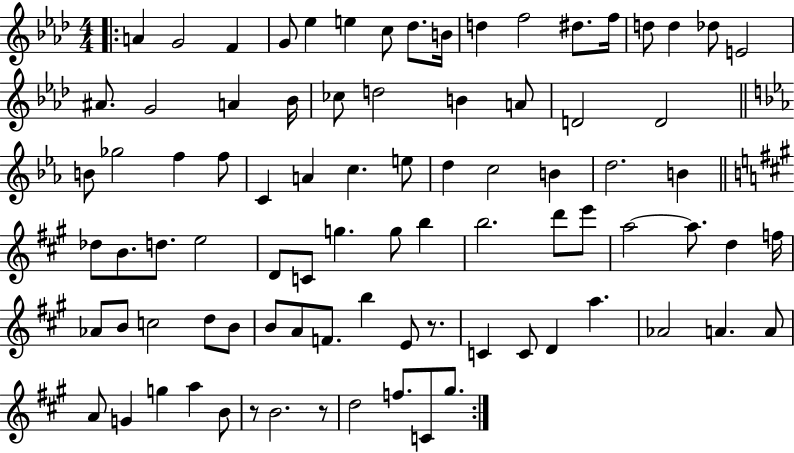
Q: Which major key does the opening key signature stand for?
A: Ab major